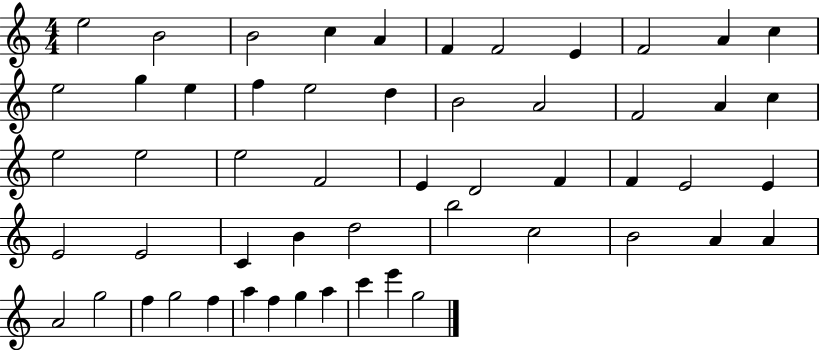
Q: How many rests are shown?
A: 0